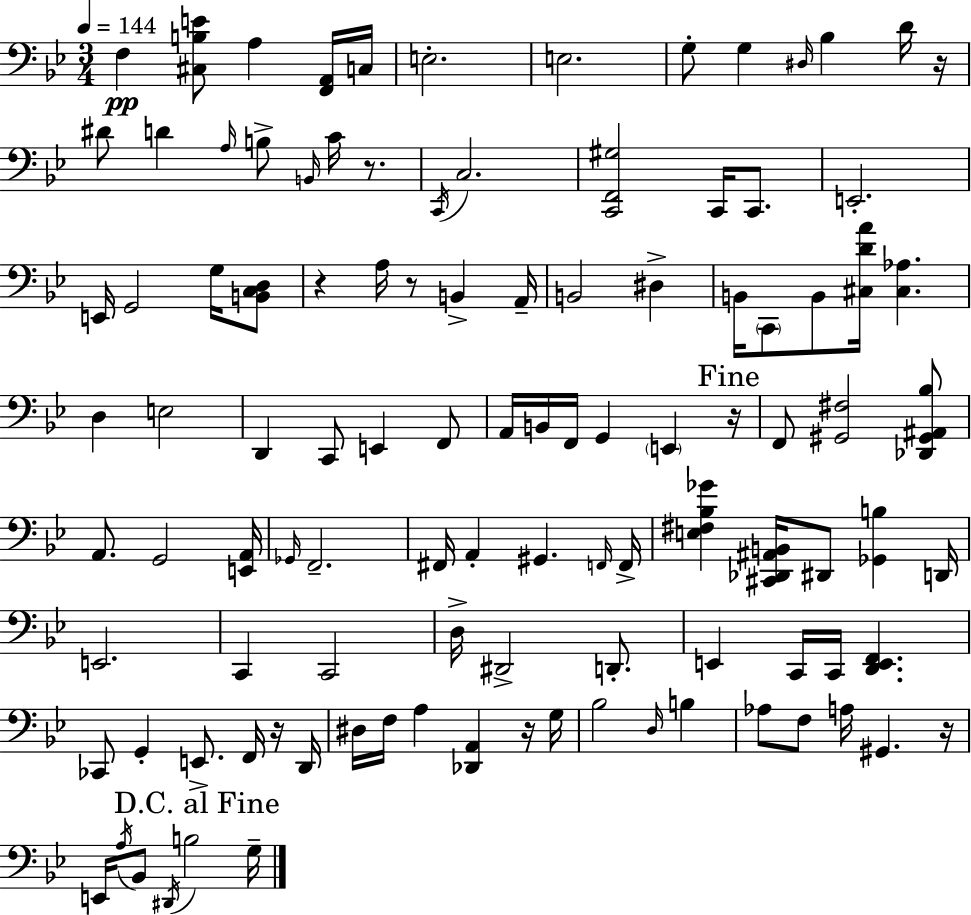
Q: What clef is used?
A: bass